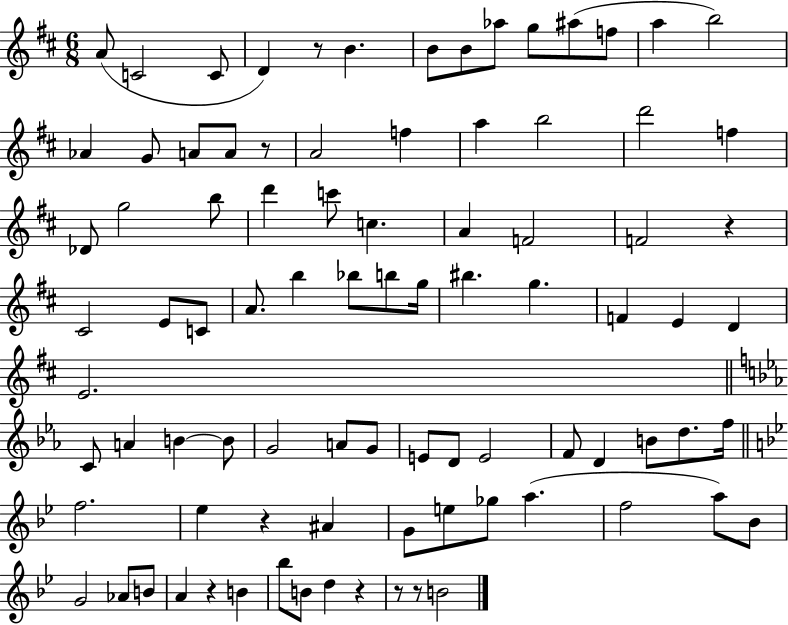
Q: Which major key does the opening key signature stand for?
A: D major